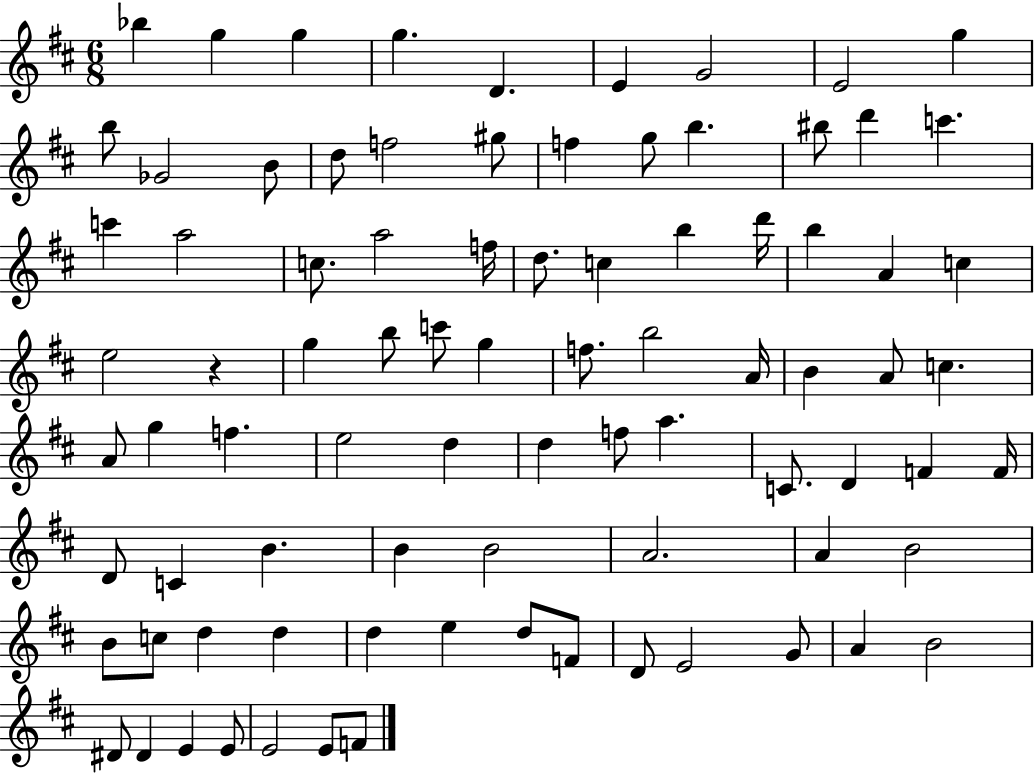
Bb5/q G5/q G5/q G5/q. D4/q. E4/q G4/h E4/h G5/q B5/e Gb4/h B4/e D5/e F5/h G#5/e F5/q G5/e B5/q. B#5/e D6/q C6/q. C6/q A5/h C5/e. A5/h F5/s D5/e. C5/q B5/q D6/s B5/q A4/q C5/q E5/h R/q G5/q B5/e C6/e G5/q F5/e. B5/h A4/s B4/q A4/e C5/q. A4/e G5/q F5/q. E5/h D5/q D5/q F5/e A5/q. C4/e. D4/q F4/q F4/s D4/e C4/q B4/q. B4/q B4/h A4/h. A4/q B4/h B4/e C5/e D5/q D5/q D5/q E5/q D5/e F4/e D4/e E4/h G4/e A4/q B4/h D#4/e D#4/q E4/q E4/e E4/h E4/e F4/e